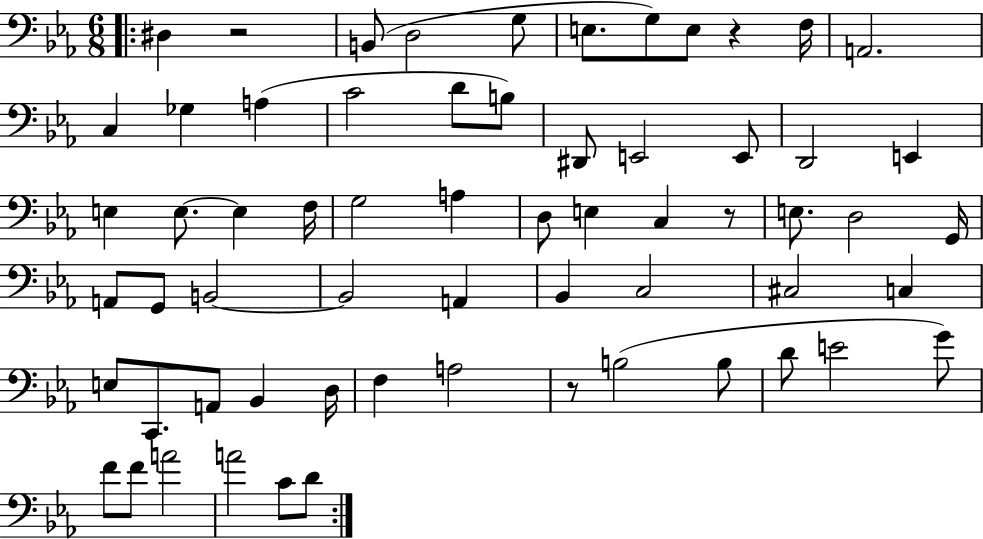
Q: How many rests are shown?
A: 4